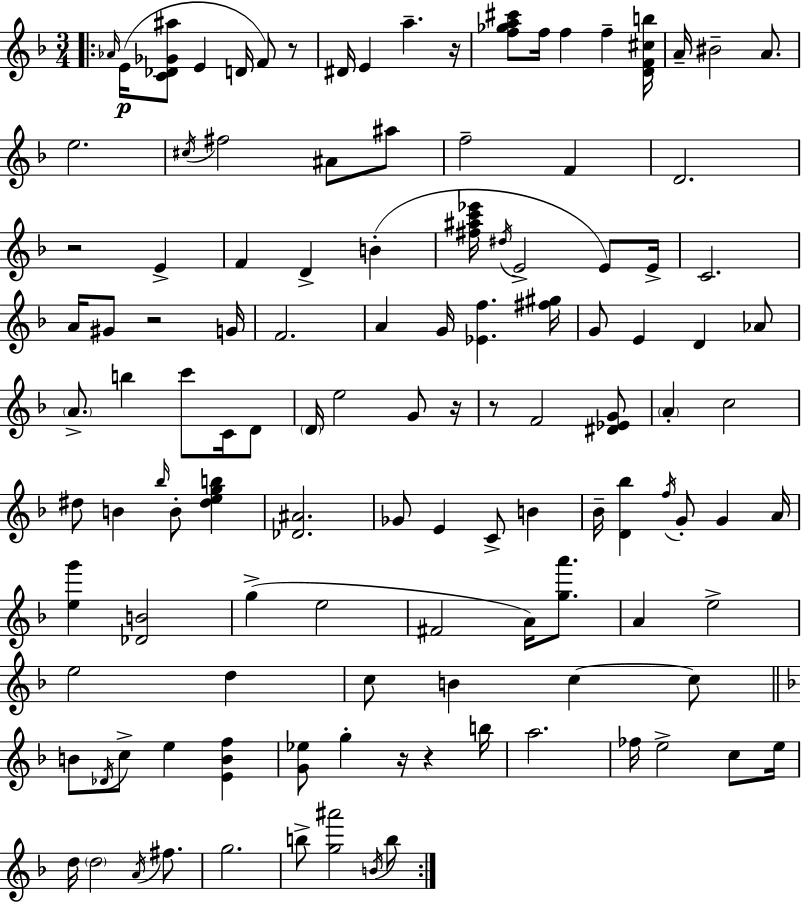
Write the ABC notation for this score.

X:1
T:
M:3/4
L:1/8
K:Dm
|: {_A/2} (!p!E/2 [C_D_G^a] E2 =D/2 F) z | ^D/2 E2 !tenuto!a3 z/2 | [f_ga^c'] f/2 f2 !tenuto!f2 [DF^c=b]/2 | !tenuto!A/2 !tenuto!^B4 A3/2 |
e6 | {/^c/2} ^f4 ^A ^a | !tenuto!f4 F2 | D6 |
z4 !accent!E2 | F2 !accent!D2 (.=B2 | [^f^ac'_e']/2 {/^d/2} !accent!=E4 =E) !accent!=E/2 | C6 |
A/2 ^G z4 =G/2 | F6 | A2 G/2 [_Ef]3 [^f^g]/2 | G E2 D2 _A |
!accent!A3/2 =b2 c' C/2 D | D/2 e4 G z/2 | z F4 [^D_EG] | .A2 c4 |
^d =B2 {_b/2} .=B [^deg=b]2 | [_D^A]6 | _G E2 !accent!C =B2 | !tenuto!B/2 [Db]2 {/f/2} .G G2 A/2 |
[eg']2 [_D=B]4 | (!accent!g2 e4 | ^F4 A/2) [ga']3/2 | A2 !accent!e4 |
e4 d2 | c =B2 c2- c ||
K:F
=B {/_D/2} !accent!c e2 [E=Bf]2 | [G_e] .g2 z/2 z2 =b/2 | a6 | _f/2 !accent!e4 c e/2 |
d/2 d4 {/A/2} ^f3/2 | g6 | !accent!=b [g^a']4 {/=B/2} =b :|